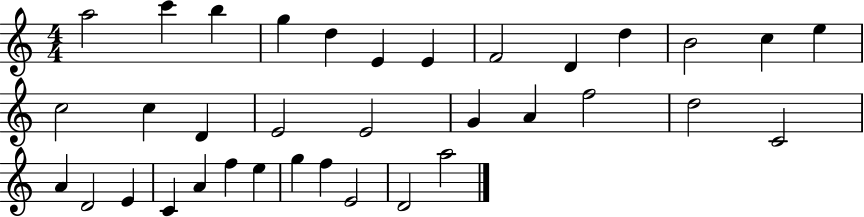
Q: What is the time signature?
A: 4/4